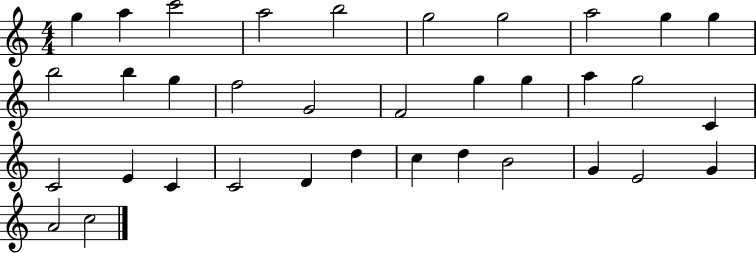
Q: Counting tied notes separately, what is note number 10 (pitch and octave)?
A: G5